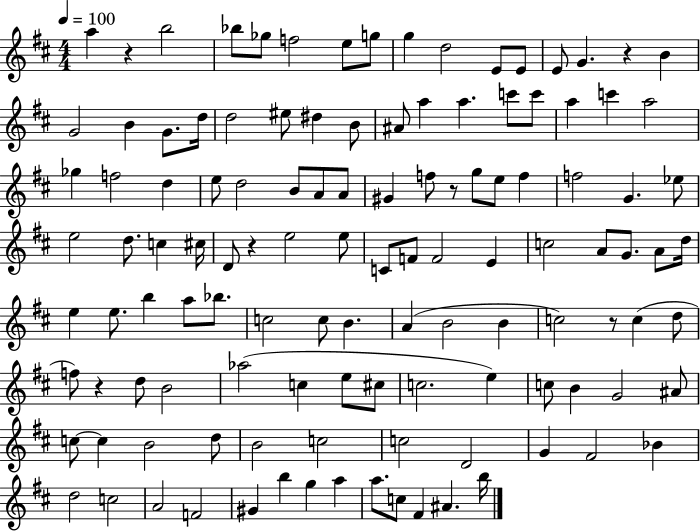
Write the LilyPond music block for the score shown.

{
  \clef treble
  \numericTimeSignature
  \time 4/4
  \key d \major
  \tempo 4 = 100
  a''4 r4 b''2 | bes''8 ges''8 f''2 e''8 g''8 | g''4 d''2 e'8 e'8 | e'8 g'4. r4 b'4 | \break g'2 b'4 g'8. d''16 | d''2 eis''8 dis''4 b'8 | ais'8 a''4 a''4. c'''8 c'''8 | a''4 c'''4 a''2 | \break ges''4 f''2 d''4 | e''8 d''2 b'8 a'8 a'8 | gis'4 f''8 r8 g''8 e''8 f''4 | f''2 g'4. ees''8 | \break e''2 d''8. c''4 cis''16 | d'8 r4 e''2 e''8 | c'8 f'8 f'2 e'4 | c''2 a'8 g'8. a'8 d''16 | \break e''4 e''8. b''4 a''8 bes''8. | c''2 c''8 b'4. | a'4( b'2 b'4 | c''2) r8 c''4( d''8 | \break f''8) r4 d''8 b'2 | aes''2( c''4 e''8 cis''8 | c''2. e''4) | c''8 b'4 g'2 ais'8 | \break c''8~ c''4 b'2 d''8 | b'2 c''2 | c''2 d'2 | g'4 fis'2 bes'4 | \break d''2 c''2 | a'2 f'2 | gis'4 b''4 g''4 a''4 | a''8. c''8 fis'4 ais'4. b''16 | \break \bar "|."
}